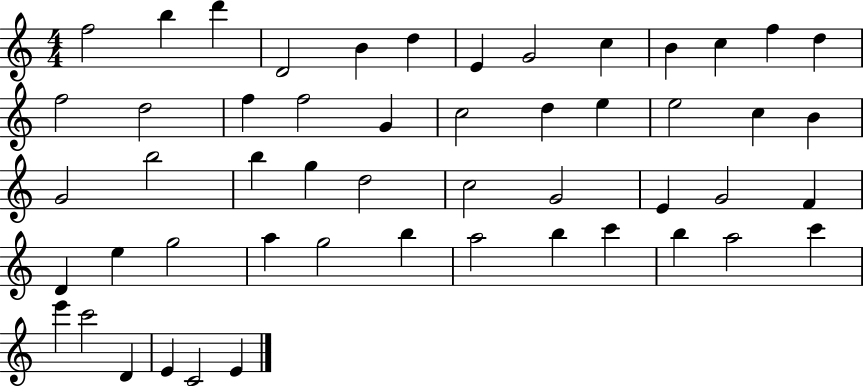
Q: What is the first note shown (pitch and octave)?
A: F5